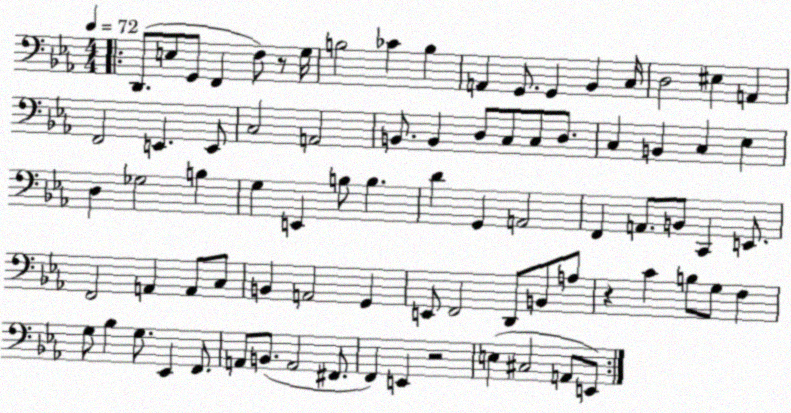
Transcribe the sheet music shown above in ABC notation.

X:1
T:
M:4/4
L:1/8
Q:1/4=72
K:Eb clef=bass
|: (D,,3/2 =E, G,, F,,2 F,) z G,/2 | =B,4 _C2 =B,2 | =A,,2 G,,3/2 G,,2 B,,2 C,/2 | D,4 ^E,2 =A,,2 |
F,,4 =E,,3 =E,, | C,4 =A,,4 | =B,,3/2 =B,,2 D, C, C, D,3/2 | C,2 =B,,2 C,2 E,2 |
D,2 _G,4 =B,2 | G,2 =E,,2 =B, =B,3 | D2 G,,2 =A,,4 | F,,2 =A,,3/2 =B,, C,,2 =E,,3/2 |
F,,4 =A,,2 =A,, C, | =B,,2 =A,,4 G,,2 | =E,, F,,4 D,, =B,, =A, | z2 C2 =B, G, F,2 |
G, B,2 G,3/2 E,,2 F,,3/2 | =A,, (=B,,3/2 =A,,4 ^F,,3/2 | F,,2) =E,,2 z4 | (=E,2 ^C,4 =A,, =E,,) :|